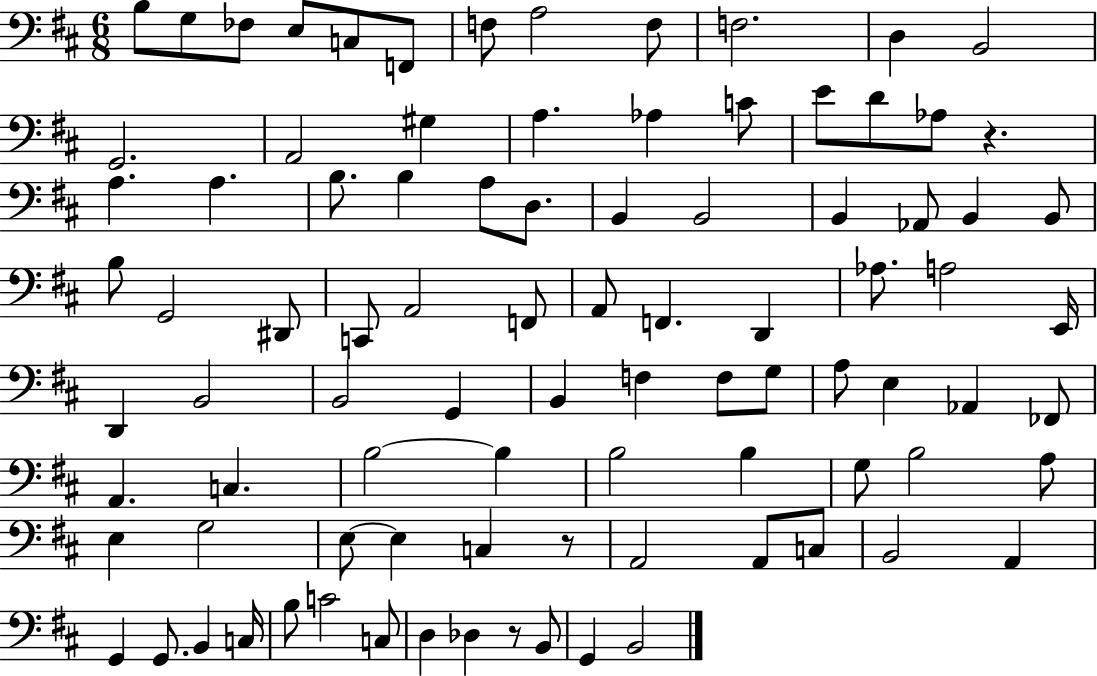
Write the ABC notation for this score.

X:1
T:
M:6/8
L:1/8
K:D clef=bass
B, G, _F, E, =C, =F,, | =F, A,4 =F, | =F,6 | D,2 B,,4 |
G,,6 | A,,4 ^G,2 | A,3 _A,2 =C | E D _A, z3 |
A,3 A,3 | B,3/2 B,2 A, D,3/2 | B,,2 B,,4 | B,,2 _A,, B,,2 B,, |
B, G,,4 ^D,, | =C,, A,,4 =F,, | A,, =F,,3 D,,2 | _A,3/2 =A,4 E,,/2 |
D,,2 B,,4 | B,,4 G,,2 | B,,2 =F,2 =F, G, | A, E,2 _A,,2 _F,, |
A,,3 =C,3 | B,4- B,2 | B,4 B,2 | G, B,4 A, |
E,2 G,4 | E,- E,2 =C,2 z | A,,4 A,, =C, | B,,4 A,,2 |
G,,2 G,,3/2 B,,2 =C,/2 | B, =C4 =C, | D,2 _D,2 z B,, | G,,2 B,,4 |]